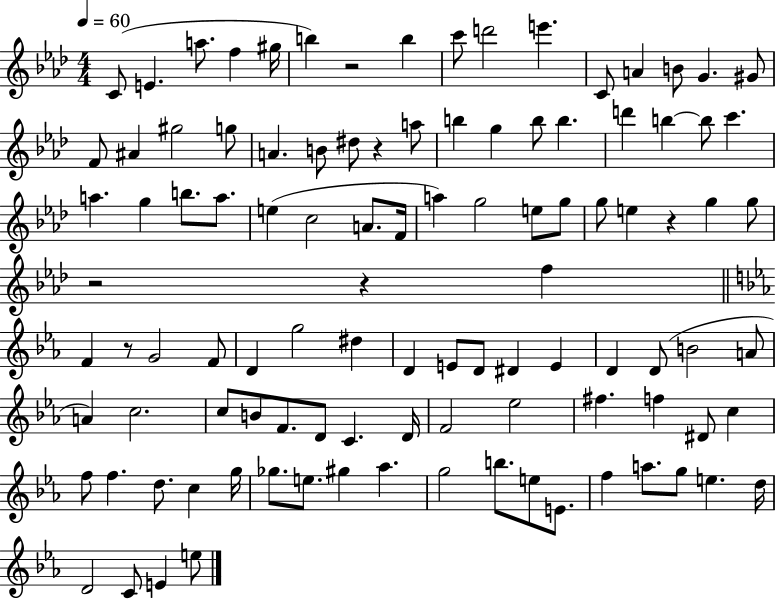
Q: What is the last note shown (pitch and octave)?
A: E5